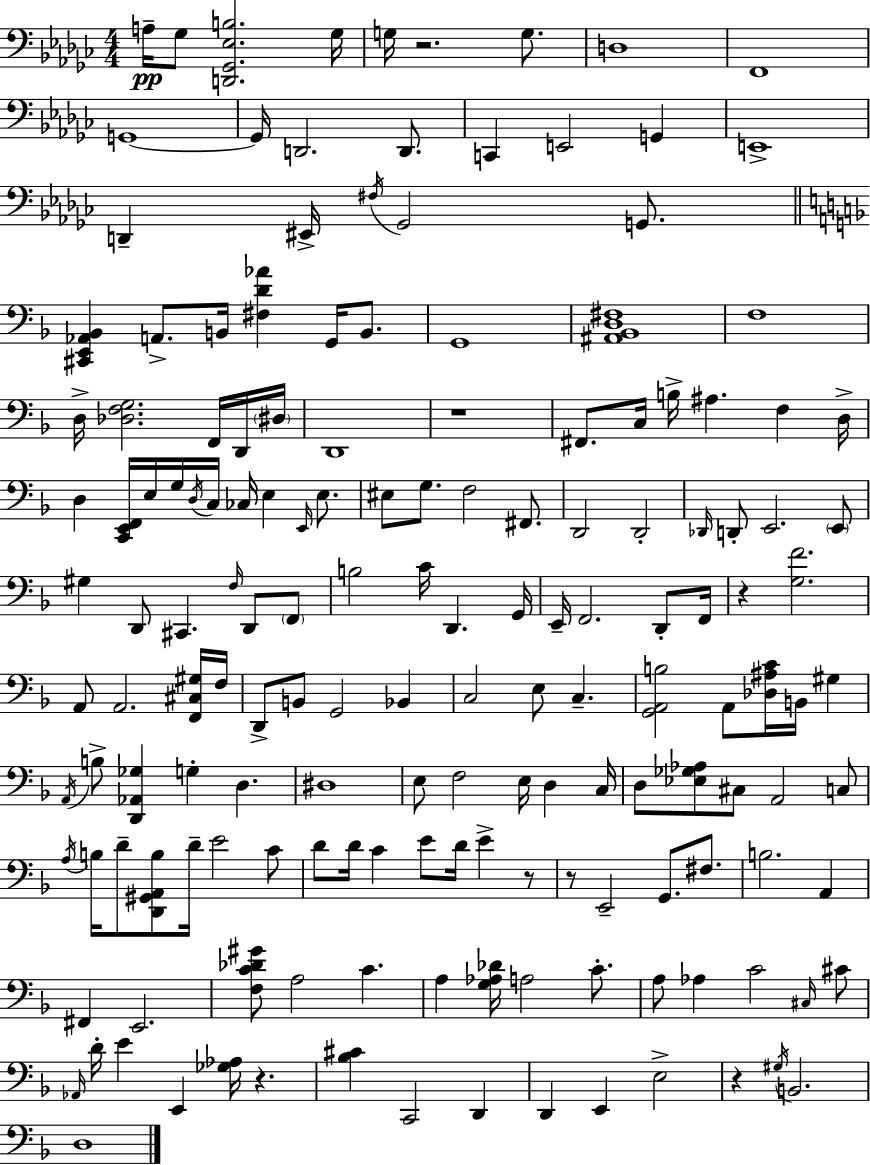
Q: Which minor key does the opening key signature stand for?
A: Eb minor